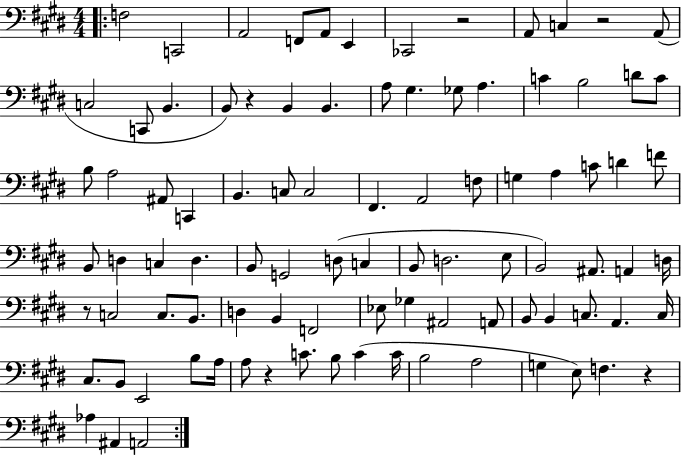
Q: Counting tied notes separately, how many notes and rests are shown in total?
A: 93